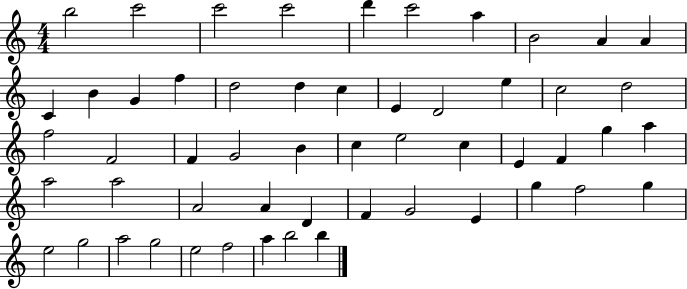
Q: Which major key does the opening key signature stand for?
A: C major